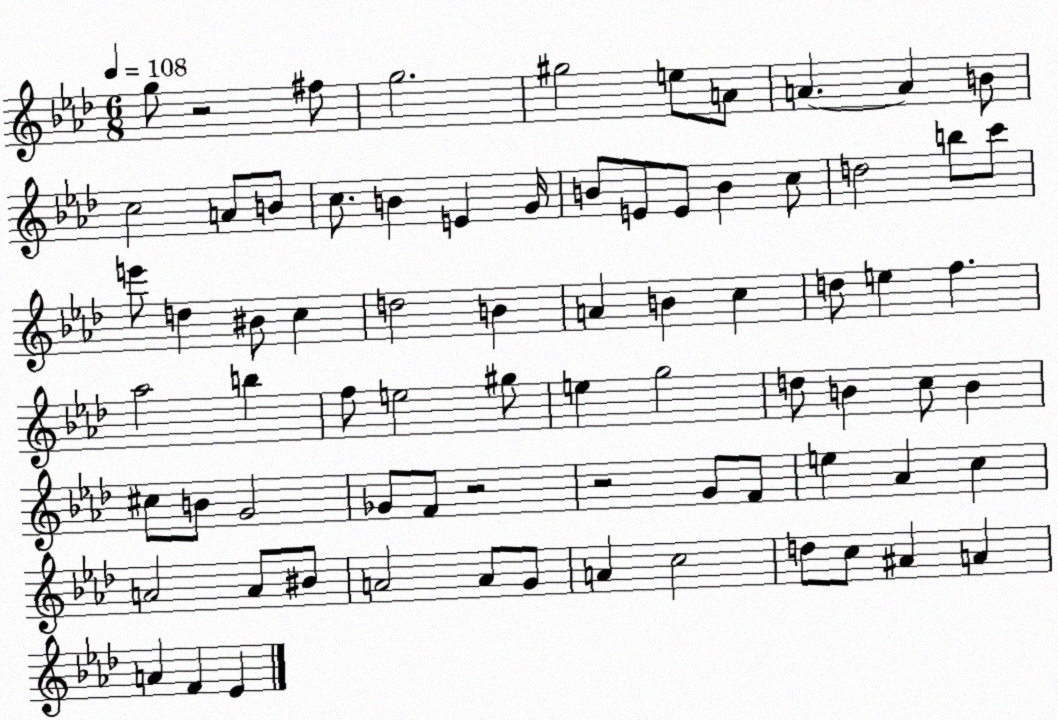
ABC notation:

X:1
T:
M:6/8
L:1/8
Q:1/4=108
K:Ab
g z4 ^f | g6 | ^g4 =e =A | =A3- =A2 =B |
c4 =A =B | c3/2 =B2 =E2 G/2 | =B =E =E =B2 c | =d4 =b c' |
=e' =d2 ^B c2 | =d4 =B2 | =A2 =B2 c2 | =d =e2 f3 |
a4 =b2 | f =e4 ^g | =e2 g4 | =d =B2 c =B2 |
^c =B G4 | _G F z4 | z4 G F | =e2 A2 c2 |
=A4 =A ^B | =A4 =A G | =A2 c4 | =d c ^A2 =A2 |
=A2 F2 E2 |]